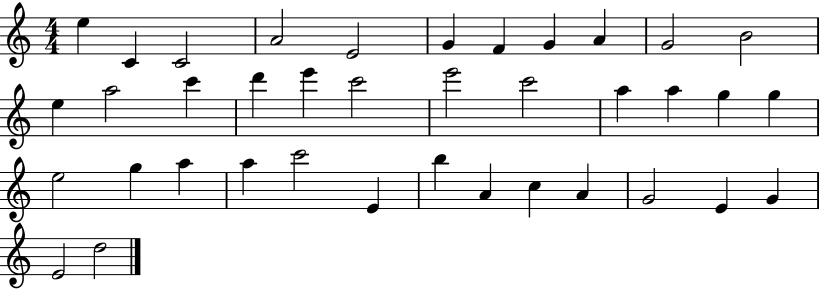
E5/q C4/q C4/h A4/h E4/h G4/q F4/q G4/q A4/q G4/h B4/h E5/q A5/h C6/q D6/q E6/q C6/h E6/h C6/h A5/q A5/q G5/q G5/q E5/h G5/q A5/q A5/q C6/h E4/q B5/q A4/q C5/q A4/q G4/h E4/q G4/q E4/h D5/h